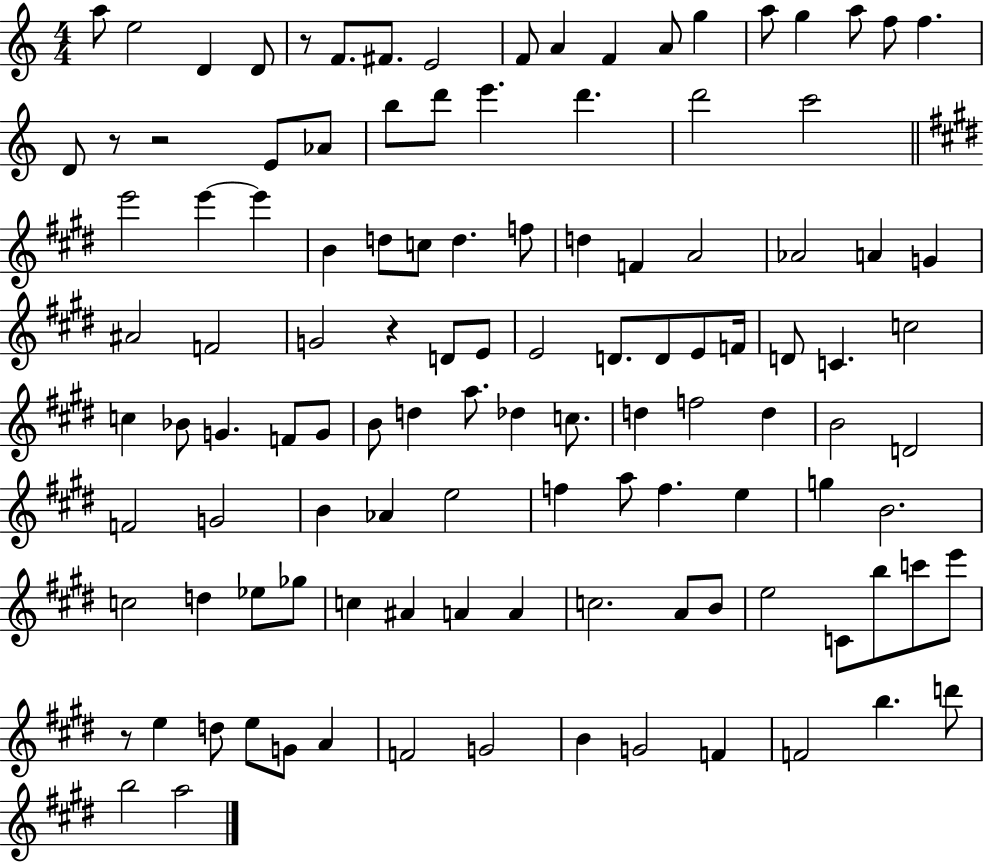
X:1
T:
M:4/4
L:1/8
K:C
a e4 D2 D | z F3/2 ^F3/2 E4 | F A2 F2 A g2 | a g2 a f f3 |
D z z4 E _A | b d' e'3 d'3 | d'4 c'4 ||
K:E
e'4 e'2- e'2 | B2 =d =c =d3 =f | =d2 =F2 A4 | _A4 =A2 =G2 |
^A4 =F4 | =G4 z2 =D E | E4 =D3/2 =D E =F/2 | =D =C3 =c4 |
=c2 _B =G3 =F =G | B =d2 a3/2 _d2 =c3/2 | =d2 =f4 =d2 | B4 =D4 |
=F4 =G4 | B2 _A2 e4 | =f2 a =f3 e2 | =g2 B6 |
=c4 =d2 _e _g | =c2 ^A2 =A2 =A2 | =c6 A B | e4 =C b =c' e' |
z e2 =d e =G A2 | =F4 =G4 | B2 =G4 =F2 | =F4 b3 =d' |
b4 a4 |]